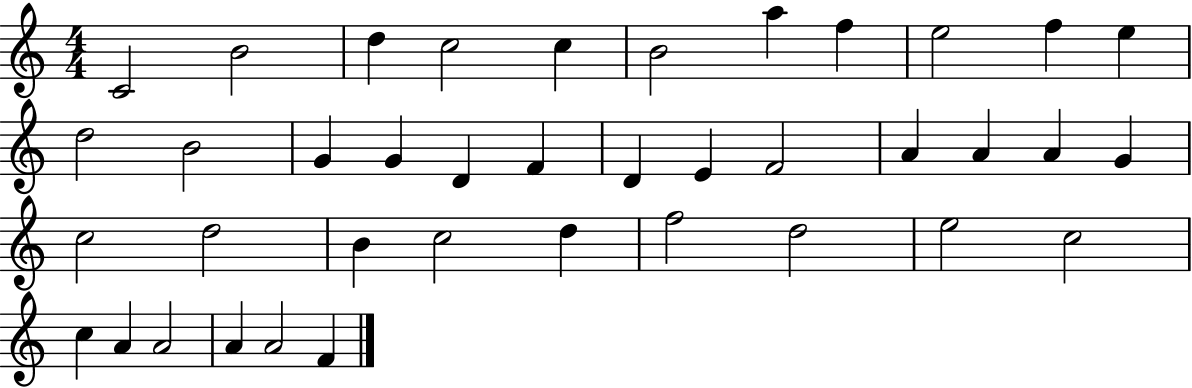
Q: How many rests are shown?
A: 0